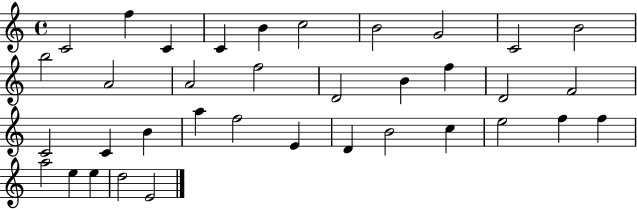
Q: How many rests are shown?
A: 0